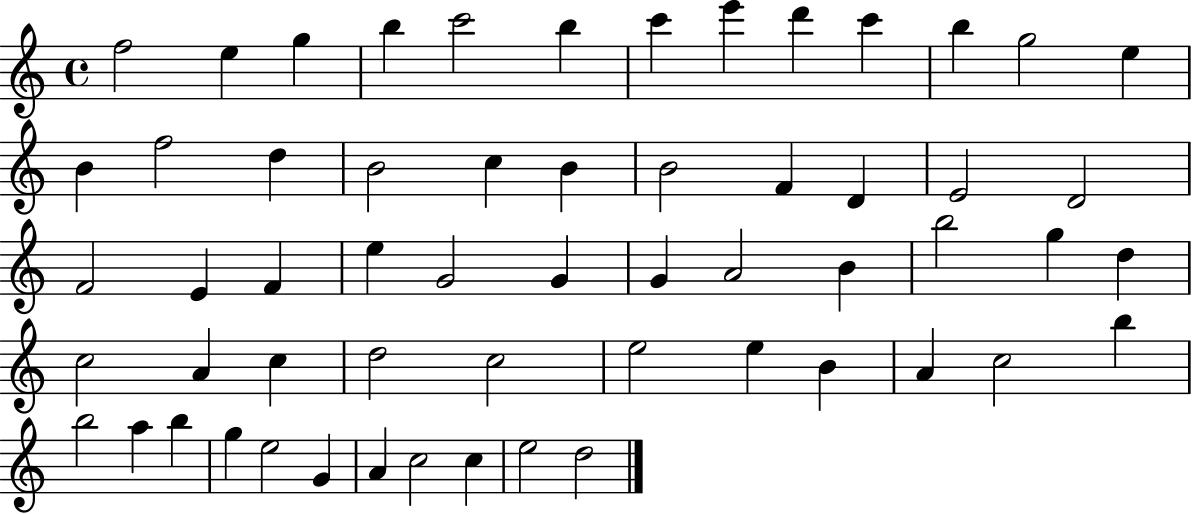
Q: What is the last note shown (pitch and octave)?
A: D5